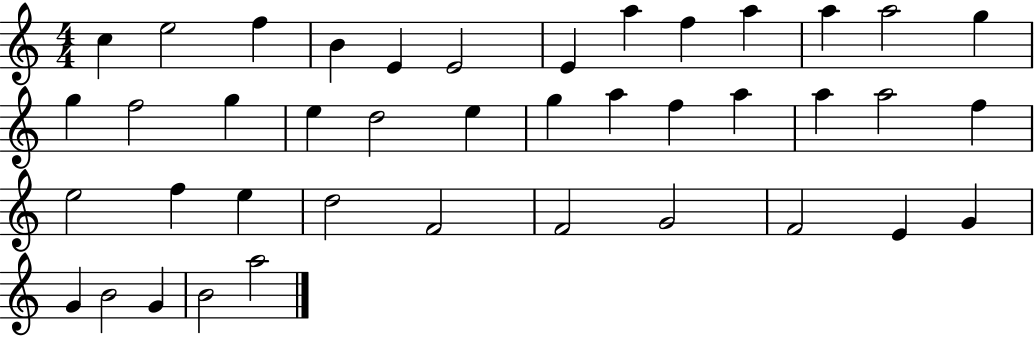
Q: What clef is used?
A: treble